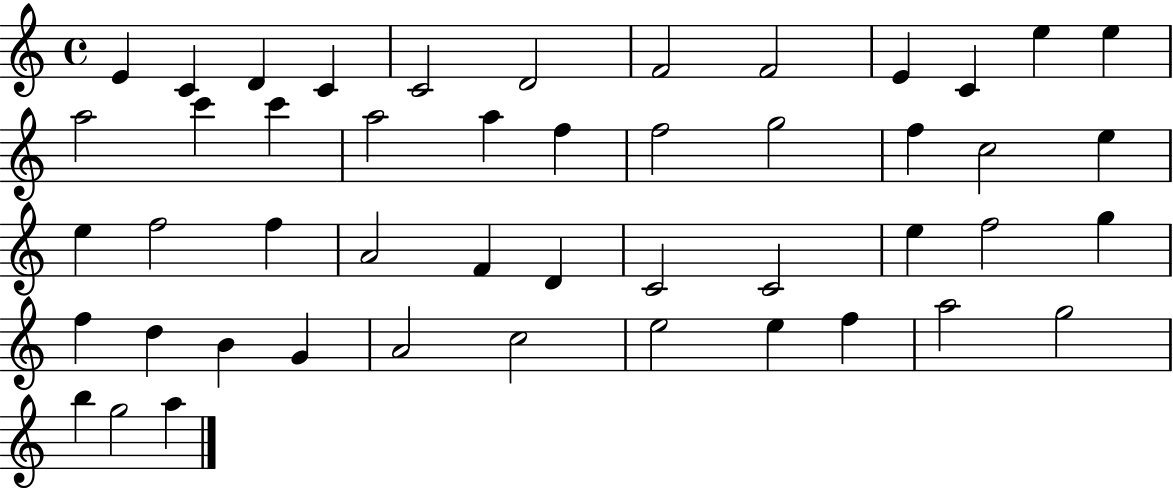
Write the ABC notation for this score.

X:1
T:
M:C
L:1/8
K:C
E2 C2 D2 C2 | C4 D4 | F4 F4 | E2 C2 e2 e2 |
a4 c'2 c'2 | a4 a2 f2 | f4 g4 | f2 c4 e2 |
e2 f4 f2 | A4 F2 D2 | C4 C4 | e2 f4 g2 |
f2 d2 B2 G2 | A4 c4 | e4 e2 f2 | a4 g4 |
b2 g4 a2 |]